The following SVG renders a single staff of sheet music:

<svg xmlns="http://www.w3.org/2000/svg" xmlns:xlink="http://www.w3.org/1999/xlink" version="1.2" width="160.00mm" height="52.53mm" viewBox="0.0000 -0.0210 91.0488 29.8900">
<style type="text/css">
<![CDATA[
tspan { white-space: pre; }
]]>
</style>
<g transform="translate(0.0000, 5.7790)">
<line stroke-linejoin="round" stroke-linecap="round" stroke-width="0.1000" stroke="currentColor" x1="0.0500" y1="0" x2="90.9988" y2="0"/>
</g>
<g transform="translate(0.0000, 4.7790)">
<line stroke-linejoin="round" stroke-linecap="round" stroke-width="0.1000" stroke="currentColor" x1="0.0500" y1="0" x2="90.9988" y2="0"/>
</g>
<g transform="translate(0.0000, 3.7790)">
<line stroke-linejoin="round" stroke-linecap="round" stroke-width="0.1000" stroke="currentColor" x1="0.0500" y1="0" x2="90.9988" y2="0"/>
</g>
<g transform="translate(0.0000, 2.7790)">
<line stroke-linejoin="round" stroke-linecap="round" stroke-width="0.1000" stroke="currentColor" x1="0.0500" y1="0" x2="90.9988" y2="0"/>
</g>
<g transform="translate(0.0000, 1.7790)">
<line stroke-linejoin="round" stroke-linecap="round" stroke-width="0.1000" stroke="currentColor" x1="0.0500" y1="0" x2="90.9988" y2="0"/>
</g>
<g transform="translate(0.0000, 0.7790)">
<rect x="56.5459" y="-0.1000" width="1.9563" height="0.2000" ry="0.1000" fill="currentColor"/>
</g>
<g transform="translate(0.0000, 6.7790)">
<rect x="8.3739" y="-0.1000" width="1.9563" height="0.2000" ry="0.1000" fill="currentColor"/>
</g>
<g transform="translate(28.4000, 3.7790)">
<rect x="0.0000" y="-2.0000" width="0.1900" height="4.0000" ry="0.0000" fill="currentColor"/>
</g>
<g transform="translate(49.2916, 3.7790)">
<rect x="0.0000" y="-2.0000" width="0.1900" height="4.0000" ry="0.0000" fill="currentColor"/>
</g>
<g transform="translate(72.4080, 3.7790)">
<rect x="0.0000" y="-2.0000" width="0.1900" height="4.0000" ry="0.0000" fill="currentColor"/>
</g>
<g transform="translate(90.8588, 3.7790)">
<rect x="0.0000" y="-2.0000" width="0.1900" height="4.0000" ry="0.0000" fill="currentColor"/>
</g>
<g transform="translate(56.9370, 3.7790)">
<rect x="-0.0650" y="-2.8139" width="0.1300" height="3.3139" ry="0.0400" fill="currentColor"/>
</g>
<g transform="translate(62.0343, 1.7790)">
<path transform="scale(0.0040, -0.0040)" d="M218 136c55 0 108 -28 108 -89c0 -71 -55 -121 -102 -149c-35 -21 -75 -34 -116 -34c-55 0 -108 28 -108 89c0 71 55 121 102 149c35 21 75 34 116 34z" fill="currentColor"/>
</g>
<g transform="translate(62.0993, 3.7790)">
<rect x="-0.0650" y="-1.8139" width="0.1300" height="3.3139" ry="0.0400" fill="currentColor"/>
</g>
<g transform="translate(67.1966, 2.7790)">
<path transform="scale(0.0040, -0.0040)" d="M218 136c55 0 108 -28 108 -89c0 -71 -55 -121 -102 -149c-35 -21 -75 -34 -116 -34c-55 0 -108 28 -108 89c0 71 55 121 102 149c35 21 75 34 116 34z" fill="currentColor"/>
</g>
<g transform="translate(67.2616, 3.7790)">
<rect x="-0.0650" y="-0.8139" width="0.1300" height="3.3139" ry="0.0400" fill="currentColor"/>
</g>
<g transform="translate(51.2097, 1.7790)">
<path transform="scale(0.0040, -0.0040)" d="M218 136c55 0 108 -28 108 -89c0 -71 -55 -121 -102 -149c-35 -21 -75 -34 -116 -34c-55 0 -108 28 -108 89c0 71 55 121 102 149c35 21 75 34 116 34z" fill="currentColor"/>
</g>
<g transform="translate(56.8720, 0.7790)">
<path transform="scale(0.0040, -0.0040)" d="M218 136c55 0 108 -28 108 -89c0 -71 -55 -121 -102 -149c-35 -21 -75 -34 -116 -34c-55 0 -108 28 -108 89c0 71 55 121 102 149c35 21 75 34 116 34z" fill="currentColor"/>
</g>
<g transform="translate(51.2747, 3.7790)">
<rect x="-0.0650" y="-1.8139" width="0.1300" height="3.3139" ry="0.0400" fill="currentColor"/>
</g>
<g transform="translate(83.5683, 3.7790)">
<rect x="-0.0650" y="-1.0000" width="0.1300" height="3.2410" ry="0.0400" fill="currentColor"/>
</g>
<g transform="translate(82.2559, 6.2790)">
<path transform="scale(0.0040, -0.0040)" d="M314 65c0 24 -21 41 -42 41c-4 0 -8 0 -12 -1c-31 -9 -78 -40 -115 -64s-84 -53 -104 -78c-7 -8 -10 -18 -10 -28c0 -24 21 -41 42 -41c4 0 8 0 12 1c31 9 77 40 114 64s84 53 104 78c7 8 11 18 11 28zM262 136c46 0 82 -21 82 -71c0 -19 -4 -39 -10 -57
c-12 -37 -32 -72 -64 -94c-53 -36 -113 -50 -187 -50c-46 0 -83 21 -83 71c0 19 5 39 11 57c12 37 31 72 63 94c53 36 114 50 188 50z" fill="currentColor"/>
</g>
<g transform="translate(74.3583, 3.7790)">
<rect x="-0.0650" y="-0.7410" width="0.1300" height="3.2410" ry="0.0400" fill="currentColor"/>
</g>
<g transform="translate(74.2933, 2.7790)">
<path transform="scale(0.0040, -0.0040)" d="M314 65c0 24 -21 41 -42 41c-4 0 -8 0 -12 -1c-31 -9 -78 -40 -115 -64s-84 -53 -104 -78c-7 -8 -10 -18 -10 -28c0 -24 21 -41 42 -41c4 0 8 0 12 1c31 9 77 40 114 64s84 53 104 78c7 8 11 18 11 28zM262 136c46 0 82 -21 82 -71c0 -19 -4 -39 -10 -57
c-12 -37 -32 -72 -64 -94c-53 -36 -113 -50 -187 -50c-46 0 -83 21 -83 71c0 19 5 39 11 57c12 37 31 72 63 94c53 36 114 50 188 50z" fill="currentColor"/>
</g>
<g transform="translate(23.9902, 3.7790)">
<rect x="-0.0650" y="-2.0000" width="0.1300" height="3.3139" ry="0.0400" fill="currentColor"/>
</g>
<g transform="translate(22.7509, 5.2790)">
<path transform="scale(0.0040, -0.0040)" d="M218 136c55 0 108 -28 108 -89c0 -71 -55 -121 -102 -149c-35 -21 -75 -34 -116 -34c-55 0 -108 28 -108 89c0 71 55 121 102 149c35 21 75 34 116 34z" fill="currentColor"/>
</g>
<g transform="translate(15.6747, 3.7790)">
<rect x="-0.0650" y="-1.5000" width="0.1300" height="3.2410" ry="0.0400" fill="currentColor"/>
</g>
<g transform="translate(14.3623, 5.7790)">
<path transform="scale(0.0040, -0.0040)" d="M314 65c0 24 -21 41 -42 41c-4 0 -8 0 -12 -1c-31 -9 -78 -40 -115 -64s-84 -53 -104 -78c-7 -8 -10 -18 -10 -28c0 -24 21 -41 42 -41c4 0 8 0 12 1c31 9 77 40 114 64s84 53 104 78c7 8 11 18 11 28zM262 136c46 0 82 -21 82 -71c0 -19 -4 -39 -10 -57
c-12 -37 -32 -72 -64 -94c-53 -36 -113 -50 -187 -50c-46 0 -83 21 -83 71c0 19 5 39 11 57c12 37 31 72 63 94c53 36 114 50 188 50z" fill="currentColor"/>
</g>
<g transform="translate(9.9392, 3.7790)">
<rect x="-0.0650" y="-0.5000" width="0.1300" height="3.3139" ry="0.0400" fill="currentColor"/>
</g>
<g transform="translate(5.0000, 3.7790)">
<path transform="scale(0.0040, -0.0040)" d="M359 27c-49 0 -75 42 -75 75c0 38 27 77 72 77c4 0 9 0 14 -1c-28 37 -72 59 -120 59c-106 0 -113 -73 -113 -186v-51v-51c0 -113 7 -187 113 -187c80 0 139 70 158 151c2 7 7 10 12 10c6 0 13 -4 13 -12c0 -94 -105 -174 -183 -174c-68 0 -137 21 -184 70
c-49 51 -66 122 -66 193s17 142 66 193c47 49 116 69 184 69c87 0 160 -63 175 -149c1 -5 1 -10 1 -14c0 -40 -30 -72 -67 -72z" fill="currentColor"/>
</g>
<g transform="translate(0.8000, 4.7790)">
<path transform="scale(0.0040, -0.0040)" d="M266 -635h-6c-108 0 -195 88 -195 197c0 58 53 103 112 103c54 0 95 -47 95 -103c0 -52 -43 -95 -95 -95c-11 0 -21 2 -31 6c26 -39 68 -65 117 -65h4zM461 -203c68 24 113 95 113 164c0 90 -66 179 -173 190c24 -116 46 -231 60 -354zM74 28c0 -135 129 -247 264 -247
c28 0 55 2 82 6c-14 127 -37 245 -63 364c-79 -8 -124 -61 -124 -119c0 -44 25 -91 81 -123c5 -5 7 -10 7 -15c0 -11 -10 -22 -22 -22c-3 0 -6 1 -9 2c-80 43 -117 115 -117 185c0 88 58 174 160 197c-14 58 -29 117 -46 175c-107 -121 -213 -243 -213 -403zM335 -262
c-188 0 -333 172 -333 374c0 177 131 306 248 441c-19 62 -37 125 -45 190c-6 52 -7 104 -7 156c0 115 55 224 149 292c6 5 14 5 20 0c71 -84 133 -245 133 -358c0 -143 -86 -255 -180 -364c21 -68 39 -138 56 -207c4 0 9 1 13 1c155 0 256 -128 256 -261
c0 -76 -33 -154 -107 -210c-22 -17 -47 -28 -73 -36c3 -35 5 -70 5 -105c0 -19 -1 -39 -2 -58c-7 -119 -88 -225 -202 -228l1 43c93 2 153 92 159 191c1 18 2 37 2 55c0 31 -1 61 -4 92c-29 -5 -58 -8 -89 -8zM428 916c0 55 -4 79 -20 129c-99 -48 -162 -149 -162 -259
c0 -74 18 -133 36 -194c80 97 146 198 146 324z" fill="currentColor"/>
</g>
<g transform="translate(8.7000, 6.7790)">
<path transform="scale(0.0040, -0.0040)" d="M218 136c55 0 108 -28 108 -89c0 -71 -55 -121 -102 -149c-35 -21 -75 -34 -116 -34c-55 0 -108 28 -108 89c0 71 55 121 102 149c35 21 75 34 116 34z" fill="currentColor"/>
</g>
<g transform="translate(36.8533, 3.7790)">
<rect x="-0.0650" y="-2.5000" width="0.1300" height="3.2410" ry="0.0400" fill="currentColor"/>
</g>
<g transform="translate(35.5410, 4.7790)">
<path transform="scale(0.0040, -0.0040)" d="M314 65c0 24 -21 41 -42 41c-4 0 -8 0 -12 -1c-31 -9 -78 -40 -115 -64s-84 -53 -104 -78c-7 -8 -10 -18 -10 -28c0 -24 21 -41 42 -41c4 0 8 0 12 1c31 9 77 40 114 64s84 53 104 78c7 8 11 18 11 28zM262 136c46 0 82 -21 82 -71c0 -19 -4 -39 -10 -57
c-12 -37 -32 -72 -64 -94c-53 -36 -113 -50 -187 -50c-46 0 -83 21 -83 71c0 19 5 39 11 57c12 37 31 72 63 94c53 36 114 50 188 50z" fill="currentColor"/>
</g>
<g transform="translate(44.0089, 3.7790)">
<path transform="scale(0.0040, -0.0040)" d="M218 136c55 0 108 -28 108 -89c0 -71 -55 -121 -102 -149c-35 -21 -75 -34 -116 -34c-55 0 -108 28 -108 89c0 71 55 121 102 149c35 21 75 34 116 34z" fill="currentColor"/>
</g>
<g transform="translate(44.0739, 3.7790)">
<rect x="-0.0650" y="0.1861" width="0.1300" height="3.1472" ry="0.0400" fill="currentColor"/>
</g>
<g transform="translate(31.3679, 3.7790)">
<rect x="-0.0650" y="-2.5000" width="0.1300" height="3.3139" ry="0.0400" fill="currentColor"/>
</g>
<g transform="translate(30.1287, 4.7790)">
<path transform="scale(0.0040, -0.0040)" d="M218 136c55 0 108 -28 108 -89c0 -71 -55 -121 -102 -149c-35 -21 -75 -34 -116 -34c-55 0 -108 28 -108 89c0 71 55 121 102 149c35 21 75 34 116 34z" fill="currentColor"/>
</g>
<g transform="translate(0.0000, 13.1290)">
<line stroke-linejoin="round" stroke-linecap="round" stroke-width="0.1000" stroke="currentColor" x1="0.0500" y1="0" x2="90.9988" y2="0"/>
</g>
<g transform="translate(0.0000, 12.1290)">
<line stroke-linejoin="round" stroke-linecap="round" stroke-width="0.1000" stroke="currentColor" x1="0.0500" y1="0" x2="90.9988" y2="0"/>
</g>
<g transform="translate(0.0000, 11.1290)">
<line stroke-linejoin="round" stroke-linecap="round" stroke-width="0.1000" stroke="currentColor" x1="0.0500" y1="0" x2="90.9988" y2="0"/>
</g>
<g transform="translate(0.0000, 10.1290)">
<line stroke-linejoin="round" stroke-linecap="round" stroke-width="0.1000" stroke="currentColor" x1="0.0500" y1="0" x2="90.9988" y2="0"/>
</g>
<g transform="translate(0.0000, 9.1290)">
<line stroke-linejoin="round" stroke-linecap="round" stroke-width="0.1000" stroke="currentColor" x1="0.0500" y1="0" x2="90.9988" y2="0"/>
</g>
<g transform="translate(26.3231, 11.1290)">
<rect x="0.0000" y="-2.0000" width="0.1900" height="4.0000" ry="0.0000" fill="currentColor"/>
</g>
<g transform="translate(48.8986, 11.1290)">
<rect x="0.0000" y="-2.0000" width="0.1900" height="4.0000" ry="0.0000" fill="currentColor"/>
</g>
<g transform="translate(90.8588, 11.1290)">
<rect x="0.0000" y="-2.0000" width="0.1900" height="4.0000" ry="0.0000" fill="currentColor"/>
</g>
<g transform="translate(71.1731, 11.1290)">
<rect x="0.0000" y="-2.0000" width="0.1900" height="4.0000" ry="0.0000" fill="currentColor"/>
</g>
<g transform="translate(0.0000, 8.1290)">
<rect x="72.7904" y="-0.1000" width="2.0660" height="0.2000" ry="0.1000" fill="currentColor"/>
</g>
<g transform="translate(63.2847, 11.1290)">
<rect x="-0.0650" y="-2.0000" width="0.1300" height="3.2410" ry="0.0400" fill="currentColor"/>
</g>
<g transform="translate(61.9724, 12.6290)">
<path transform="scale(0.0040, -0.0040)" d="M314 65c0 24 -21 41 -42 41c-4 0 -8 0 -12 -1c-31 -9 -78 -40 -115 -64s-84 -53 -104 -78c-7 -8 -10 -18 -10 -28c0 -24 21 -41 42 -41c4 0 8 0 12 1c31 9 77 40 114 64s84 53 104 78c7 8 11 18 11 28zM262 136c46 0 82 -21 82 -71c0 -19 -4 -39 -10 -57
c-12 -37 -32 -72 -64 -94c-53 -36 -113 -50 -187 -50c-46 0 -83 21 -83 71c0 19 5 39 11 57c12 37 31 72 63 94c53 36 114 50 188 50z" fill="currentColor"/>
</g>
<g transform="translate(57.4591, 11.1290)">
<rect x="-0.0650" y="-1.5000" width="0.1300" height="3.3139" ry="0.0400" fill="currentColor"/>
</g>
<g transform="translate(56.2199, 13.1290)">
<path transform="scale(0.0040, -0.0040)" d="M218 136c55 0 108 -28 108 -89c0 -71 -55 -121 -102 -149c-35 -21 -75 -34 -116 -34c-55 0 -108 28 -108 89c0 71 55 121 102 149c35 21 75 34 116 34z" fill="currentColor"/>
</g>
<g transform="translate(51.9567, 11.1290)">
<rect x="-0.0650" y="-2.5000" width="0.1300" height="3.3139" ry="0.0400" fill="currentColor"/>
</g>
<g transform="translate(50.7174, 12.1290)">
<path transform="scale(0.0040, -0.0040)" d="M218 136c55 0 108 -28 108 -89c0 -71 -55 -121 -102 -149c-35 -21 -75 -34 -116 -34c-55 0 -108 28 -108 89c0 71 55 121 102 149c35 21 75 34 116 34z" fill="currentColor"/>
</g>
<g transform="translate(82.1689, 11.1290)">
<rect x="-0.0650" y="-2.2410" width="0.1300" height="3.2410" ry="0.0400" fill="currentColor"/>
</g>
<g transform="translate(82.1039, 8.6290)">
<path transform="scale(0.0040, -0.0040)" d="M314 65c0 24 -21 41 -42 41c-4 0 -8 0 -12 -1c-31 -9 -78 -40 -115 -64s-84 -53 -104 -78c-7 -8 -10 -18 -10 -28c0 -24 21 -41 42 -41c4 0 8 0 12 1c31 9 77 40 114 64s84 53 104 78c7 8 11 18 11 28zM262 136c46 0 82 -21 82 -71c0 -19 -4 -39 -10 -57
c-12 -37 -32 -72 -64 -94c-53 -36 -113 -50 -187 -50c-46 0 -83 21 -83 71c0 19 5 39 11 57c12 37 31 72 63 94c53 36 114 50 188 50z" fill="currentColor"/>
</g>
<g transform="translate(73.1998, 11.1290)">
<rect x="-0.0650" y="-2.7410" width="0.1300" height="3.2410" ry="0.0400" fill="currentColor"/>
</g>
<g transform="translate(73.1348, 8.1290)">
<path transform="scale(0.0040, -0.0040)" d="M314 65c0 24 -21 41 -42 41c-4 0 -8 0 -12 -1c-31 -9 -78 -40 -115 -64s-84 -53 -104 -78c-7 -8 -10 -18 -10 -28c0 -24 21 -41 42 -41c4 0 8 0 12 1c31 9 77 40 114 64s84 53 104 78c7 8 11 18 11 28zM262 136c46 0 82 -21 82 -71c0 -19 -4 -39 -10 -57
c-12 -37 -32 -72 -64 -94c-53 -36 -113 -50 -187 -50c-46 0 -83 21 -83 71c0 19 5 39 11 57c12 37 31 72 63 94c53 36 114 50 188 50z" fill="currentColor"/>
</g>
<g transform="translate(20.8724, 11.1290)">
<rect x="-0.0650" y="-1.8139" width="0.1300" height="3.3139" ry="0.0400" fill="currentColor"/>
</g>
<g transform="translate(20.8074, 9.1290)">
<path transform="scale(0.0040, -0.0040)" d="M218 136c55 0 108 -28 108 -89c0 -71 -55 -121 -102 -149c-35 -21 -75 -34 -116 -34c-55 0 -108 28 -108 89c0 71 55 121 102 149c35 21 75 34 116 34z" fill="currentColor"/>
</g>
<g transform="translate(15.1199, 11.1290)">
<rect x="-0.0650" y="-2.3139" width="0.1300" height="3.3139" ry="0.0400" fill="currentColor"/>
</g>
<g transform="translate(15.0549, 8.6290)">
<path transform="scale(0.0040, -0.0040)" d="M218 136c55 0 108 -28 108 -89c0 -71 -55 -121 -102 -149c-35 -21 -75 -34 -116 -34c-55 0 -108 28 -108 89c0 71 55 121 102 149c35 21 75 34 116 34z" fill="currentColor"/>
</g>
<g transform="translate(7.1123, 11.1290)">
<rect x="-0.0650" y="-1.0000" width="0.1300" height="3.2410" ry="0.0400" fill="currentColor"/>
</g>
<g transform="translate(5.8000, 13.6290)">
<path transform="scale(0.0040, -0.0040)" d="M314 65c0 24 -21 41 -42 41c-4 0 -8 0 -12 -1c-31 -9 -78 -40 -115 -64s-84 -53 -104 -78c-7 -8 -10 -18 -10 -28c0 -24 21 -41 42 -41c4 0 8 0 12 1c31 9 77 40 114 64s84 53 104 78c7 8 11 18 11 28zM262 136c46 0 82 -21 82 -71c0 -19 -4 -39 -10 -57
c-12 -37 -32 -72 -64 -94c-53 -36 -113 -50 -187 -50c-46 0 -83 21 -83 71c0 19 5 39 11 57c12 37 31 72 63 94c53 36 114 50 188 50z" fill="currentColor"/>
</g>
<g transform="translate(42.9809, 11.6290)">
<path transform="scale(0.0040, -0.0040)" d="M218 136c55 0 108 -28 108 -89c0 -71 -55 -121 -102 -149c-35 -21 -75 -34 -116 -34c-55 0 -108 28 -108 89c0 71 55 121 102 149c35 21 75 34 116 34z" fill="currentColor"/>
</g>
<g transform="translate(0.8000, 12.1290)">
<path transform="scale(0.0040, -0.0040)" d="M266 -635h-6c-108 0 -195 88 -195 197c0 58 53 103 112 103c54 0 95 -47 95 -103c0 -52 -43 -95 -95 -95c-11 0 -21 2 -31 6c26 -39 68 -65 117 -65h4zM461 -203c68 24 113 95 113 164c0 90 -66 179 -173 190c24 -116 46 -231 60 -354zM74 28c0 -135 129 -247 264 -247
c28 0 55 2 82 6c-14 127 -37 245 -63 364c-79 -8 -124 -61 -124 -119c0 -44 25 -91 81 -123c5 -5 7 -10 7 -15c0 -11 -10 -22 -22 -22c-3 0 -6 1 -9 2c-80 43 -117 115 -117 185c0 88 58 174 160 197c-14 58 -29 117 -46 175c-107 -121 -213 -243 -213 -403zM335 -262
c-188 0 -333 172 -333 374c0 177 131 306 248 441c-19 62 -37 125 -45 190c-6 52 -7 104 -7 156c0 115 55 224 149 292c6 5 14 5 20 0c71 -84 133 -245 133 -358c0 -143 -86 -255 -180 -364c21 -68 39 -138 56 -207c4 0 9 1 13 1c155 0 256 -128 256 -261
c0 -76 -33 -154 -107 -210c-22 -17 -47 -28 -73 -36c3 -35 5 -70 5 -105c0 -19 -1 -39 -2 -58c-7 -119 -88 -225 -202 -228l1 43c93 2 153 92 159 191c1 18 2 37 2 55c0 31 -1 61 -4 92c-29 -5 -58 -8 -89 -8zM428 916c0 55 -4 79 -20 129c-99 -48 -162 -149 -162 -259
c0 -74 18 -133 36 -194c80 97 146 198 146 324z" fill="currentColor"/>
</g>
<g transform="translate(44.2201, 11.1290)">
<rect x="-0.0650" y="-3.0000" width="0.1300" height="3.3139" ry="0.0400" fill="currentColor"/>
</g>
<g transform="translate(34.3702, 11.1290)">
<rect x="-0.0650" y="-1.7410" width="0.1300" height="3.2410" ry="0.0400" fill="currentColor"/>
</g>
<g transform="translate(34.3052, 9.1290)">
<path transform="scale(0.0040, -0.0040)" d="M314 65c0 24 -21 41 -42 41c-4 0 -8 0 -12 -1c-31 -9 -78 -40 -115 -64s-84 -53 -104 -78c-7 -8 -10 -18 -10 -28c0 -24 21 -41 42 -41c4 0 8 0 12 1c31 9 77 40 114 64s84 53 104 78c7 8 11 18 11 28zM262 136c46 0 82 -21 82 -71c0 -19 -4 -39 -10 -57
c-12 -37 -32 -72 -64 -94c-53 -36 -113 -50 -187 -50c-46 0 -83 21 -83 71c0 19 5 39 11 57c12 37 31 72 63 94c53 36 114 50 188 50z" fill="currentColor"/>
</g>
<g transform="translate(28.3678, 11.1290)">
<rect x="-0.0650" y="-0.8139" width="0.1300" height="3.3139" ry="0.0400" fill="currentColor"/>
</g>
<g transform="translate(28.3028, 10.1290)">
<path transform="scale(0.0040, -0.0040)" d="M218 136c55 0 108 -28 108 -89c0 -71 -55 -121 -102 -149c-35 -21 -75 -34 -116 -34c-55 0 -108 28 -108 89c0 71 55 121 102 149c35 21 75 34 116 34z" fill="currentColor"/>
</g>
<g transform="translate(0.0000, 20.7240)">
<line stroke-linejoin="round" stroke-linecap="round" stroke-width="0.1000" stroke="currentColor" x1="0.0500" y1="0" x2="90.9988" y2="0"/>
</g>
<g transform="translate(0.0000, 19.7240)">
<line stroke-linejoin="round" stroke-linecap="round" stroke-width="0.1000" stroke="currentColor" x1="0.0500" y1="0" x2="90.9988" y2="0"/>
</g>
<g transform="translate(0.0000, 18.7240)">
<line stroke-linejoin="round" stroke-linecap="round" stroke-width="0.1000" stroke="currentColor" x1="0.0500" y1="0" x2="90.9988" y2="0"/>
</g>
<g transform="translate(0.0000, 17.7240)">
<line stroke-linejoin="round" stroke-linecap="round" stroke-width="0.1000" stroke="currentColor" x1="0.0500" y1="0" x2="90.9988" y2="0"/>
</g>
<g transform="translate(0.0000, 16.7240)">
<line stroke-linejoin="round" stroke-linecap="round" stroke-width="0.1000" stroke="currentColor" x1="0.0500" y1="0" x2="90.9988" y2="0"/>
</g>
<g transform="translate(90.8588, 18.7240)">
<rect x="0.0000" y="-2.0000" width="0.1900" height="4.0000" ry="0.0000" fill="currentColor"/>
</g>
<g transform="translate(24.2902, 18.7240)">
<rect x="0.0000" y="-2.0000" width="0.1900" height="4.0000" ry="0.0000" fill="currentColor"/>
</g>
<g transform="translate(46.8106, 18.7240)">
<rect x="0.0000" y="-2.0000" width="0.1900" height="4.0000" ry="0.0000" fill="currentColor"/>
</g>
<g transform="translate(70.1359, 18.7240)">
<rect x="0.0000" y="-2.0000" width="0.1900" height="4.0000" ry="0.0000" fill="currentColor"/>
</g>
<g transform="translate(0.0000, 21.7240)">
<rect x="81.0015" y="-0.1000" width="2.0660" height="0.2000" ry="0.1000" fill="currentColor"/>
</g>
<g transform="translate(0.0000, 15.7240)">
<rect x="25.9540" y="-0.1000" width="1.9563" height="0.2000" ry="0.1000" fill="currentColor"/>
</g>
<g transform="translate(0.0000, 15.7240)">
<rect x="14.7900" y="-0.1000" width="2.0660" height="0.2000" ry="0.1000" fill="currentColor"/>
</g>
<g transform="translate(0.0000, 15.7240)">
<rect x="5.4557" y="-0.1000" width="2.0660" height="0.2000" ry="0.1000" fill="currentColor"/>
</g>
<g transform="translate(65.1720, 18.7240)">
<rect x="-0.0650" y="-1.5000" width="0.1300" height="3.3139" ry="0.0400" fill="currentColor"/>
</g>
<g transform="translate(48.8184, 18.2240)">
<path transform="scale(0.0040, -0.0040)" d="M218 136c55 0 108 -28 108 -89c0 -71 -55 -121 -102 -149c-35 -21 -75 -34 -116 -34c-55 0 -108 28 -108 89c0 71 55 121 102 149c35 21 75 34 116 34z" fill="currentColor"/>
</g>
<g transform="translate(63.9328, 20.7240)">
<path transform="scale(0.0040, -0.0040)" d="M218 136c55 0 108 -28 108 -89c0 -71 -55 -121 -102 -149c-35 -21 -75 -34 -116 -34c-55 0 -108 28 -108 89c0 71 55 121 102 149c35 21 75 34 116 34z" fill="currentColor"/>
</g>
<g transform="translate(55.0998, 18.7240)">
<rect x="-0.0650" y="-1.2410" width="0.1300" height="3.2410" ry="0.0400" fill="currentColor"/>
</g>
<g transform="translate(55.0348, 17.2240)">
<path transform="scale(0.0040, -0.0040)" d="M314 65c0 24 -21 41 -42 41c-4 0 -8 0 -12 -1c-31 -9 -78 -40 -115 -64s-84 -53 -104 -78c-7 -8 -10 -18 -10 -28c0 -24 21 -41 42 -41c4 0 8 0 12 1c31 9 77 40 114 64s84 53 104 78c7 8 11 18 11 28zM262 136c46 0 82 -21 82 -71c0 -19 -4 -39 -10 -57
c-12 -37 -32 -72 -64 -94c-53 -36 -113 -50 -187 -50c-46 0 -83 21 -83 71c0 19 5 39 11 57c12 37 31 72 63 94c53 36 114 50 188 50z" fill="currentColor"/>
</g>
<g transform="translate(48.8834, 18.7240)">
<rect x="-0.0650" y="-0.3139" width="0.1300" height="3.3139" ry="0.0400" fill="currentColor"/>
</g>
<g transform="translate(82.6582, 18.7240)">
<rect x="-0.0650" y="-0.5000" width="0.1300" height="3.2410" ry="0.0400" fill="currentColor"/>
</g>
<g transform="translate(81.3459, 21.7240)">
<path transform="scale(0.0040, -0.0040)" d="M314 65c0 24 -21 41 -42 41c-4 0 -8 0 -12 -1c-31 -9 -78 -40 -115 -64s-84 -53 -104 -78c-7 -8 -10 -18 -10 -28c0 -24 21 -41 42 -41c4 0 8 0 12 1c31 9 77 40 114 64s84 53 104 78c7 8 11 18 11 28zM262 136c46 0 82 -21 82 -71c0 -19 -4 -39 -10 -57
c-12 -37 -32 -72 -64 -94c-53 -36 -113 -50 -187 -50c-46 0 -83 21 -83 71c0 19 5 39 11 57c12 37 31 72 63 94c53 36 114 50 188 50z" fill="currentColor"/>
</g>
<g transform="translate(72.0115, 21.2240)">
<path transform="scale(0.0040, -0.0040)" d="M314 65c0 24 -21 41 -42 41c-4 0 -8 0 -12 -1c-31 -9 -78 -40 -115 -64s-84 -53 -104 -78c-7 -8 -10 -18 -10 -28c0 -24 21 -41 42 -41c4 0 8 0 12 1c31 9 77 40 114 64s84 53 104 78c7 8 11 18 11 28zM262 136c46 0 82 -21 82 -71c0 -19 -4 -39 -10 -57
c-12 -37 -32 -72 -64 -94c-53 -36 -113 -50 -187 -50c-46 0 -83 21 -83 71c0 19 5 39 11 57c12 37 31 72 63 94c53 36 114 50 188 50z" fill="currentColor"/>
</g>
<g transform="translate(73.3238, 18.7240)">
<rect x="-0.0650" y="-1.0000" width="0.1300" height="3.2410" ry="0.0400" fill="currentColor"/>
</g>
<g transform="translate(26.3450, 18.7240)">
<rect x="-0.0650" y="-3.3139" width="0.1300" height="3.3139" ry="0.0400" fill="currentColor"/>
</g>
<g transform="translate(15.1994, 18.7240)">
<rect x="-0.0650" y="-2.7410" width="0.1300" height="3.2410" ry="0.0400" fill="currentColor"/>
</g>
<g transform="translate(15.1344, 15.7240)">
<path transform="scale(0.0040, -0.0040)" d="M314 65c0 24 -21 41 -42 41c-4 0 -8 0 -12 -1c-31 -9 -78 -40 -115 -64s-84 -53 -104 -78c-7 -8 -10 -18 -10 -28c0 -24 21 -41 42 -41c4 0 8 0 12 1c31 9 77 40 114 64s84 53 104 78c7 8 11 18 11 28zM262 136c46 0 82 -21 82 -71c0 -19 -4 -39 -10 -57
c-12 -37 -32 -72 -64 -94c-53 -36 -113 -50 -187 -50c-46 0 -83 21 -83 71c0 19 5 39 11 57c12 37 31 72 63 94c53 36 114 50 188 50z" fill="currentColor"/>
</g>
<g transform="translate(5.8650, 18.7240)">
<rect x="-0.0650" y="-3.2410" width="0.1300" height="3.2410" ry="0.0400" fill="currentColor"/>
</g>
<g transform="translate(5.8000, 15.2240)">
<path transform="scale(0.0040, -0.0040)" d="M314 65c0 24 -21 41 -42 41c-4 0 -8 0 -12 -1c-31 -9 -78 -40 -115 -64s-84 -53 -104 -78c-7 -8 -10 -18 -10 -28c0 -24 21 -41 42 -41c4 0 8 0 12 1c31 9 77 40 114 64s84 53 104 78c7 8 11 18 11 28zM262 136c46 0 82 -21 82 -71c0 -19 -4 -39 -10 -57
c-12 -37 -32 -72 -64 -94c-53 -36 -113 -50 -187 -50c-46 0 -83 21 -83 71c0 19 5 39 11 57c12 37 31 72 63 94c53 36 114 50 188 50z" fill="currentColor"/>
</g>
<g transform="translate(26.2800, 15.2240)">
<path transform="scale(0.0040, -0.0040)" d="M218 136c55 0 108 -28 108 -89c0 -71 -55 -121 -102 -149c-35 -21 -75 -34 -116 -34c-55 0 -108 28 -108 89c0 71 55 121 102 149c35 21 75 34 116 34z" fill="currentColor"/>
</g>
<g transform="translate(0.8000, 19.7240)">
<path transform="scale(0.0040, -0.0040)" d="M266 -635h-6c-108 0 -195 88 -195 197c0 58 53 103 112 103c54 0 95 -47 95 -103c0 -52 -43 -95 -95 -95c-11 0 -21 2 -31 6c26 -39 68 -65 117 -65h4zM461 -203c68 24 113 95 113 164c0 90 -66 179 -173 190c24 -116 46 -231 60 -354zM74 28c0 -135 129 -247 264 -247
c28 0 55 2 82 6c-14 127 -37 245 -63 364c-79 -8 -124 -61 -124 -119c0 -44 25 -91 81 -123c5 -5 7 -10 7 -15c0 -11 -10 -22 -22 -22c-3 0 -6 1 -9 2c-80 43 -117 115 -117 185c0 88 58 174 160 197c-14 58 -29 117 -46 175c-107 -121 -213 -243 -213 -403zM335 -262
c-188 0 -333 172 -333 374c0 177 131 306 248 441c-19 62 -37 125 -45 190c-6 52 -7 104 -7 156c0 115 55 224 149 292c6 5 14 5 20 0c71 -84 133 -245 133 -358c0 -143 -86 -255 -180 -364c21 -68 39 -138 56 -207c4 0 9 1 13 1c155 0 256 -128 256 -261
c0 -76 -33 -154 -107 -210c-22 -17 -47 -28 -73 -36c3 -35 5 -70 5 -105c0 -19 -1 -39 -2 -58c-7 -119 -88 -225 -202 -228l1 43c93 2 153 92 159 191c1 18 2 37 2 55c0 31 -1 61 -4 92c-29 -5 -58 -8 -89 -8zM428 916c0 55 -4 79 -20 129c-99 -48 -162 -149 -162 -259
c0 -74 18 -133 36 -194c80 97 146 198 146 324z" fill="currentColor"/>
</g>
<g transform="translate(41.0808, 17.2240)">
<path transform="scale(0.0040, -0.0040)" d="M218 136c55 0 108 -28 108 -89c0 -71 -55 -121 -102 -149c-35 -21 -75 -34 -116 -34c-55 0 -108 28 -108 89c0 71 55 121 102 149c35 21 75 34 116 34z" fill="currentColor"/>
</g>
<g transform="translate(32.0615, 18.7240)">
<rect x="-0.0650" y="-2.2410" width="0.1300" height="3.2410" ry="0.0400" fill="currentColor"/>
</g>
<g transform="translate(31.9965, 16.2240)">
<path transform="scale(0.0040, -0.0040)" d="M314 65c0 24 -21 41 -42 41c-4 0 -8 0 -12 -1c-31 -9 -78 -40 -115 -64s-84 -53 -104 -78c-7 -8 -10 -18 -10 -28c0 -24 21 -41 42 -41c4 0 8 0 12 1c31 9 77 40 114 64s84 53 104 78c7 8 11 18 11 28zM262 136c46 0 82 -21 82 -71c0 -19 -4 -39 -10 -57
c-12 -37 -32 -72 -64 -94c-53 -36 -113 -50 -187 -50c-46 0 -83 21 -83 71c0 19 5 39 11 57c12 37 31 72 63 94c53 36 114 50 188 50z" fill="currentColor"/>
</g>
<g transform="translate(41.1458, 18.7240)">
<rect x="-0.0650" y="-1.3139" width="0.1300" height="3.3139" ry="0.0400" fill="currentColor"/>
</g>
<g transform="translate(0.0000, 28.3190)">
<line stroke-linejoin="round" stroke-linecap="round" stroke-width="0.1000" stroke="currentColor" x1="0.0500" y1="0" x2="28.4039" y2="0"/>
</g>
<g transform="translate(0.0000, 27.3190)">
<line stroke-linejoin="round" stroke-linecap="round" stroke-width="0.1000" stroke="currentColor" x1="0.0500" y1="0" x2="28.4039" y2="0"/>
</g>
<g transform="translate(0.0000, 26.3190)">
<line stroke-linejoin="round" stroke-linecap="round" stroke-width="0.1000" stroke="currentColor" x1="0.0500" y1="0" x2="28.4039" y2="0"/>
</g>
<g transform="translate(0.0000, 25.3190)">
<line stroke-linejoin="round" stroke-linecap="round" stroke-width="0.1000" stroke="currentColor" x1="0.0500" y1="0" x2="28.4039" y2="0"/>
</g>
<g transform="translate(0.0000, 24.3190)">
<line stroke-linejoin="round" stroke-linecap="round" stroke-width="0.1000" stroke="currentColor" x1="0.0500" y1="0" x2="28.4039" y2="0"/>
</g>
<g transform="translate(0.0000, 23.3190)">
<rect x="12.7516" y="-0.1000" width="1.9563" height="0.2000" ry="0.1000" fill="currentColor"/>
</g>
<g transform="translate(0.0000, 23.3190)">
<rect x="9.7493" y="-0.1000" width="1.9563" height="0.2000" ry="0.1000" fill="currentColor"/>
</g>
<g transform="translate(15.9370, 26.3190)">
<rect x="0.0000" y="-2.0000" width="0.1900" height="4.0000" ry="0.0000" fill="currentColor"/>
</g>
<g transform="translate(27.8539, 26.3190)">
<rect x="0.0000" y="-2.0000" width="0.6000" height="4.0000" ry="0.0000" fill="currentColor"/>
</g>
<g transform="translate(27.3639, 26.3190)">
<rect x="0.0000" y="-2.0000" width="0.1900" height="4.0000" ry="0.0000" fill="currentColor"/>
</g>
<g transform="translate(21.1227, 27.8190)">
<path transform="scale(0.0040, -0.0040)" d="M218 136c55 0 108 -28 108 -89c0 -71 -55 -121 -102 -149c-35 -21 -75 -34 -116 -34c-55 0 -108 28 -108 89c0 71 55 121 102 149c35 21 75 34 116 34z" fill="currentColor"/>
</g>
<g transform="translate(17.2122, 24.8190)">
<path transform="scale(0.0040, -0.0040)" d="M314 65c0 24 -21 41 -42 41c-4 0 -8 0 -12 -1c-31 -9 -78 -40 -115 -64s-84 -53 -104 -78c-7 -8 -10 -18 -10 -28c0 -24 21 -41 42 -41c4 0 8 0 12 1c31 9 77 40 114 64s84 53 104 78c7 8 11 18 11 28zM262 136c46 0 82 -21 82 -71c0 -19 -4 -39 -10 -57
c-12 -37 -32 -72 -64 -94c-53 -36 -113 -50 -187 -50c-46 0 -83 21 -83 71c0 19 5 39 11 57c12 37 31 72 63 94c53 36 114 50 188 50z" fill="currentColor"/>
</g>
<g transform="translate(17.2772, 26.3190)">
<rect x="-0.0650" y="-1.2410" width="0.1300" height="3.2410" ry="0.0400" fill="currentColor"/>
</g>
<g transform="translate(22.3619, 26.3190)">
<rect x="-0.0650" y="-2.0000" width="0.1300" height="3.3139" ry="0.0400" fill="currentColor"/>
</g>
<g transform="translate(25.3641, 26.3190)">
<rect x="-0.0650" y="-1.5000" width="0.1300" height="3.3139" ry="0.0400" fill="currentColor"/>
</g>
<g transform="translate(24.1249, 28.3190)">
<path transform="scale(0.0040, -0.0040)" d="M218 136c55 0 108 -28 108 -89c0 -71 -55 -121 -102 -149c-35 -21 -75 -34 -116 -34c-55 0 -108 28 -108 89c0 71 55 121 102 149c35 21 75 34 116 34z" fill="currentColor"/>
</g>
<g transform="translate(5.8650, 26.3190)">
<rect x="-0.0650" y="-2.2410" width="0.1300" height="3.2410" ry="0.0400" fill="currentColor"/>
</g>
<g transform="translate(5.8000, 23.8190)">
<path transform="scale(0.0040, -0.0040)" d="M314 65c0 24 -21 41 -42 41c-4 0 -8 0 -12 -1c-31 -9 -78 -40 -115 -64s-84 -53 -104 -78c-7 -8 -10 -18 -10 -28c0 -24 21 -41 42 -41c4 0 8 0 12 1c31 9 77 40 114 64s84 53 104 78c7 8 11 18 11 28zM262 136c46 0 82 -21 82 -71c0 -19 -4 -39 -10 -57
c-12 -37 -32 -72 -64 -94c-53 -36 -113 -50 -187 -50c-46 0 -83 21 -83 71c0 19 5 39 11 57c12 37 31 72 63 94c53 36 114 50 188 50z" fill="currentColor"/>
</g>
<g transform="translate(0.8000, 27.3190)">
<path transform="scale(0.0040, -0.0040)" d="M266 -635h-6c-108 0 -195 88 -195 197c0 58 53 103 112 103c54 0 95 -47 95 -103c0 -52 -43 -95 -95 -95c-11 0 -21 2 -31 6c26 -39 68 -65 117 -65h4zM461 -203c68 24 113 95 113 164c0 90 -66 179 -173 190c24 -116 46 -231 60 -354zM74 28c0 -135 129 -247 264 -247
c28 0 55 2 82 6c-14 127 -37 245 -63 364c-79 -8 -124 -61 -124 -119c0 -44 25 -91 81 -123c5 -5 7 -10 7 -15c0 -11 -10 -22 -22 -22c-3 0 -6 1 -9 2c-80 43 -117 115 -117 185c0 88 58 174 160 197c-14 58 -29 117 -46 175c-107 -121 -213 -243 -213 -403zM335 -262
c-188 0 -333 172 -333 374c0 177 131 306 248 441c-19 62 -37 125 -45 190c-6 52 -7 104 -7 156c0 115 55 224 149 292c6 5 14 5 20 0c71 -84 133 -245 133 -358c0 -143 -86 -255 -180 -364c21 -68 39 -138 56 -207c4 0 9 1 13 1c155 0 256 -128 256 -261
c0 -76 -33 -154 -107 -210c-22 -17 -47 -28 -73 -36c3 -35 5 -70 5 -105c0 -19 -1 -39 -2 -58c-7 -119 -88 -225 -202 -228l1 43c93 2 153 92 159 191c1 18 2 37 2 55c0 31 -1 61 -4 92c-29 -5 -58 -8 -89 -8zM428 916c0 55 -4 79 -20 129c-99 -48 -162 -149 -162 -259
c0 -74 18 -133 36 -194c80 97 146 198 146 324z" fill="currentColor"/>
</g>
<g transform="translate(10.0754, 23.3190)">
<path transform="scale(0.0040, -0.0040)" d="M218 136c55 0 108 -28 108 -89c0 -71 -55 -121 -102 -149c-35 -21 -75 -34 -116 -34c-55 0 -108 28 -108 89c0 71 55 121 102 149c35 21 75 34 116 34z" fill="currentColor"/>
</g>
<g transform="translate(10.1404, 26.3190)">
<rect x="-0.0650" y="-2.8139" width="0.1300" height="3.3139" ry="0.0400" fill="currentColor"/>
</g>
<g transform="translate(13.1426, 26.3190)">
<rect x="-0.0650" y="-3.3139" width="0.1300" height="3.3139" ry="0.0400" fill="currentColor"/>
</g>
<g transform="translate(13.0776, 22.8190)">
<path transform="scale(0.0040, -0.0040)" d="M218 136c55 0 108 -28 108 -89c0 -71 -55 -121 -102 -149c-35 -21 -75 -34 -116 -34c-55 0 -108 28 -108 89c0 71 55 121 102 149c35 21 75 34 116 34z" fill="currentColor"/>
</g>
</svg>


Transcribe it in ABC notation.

X:1
T:
M:C
L:1/8
K:C
C2 E4 F2 | G2 G4 B2 | f2 a2 f2 d2 | d4 D4 |
D4 g2 f2 | d2 f4 A2 | G2 E2 F4 | a4 g4 |
b4 a4 | b2 g4 e2 | c2 e4 E2 | D4 C4 |
g4 a2 b2 | e4 F2 E2 |]